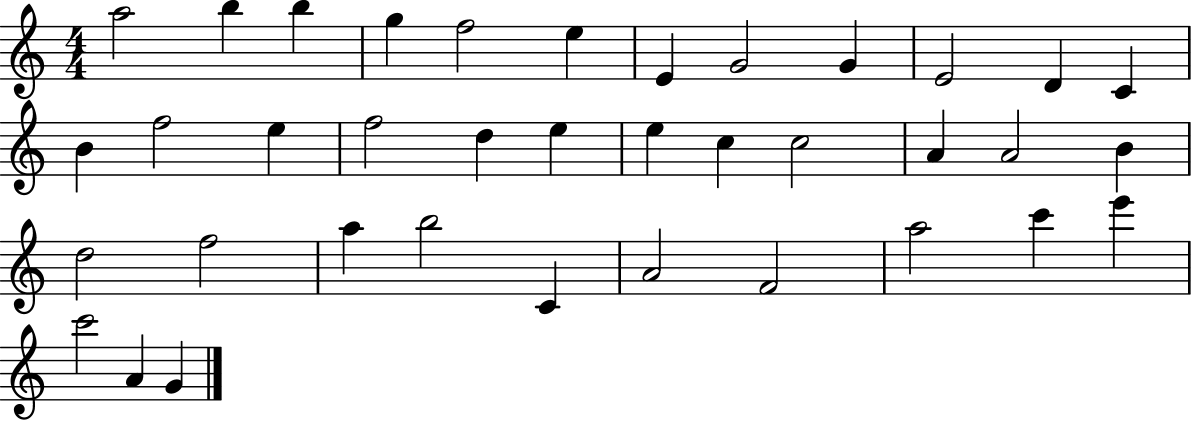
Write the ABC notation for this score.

X:1
T:
M:4/4
L:1/8
K:C
a4 b2 b2 | g2 f4 e2 | E2 G4 G2 | E4 D2 C2 |
B2 f4 e2 | f4 d2 e2 | e2 c2 c4 | A2 A4 B2 |
d4 f4 | a2 b4 C2 | A4 F4 | a4 c'2 e'2 |
c'4 A2 G2 |]